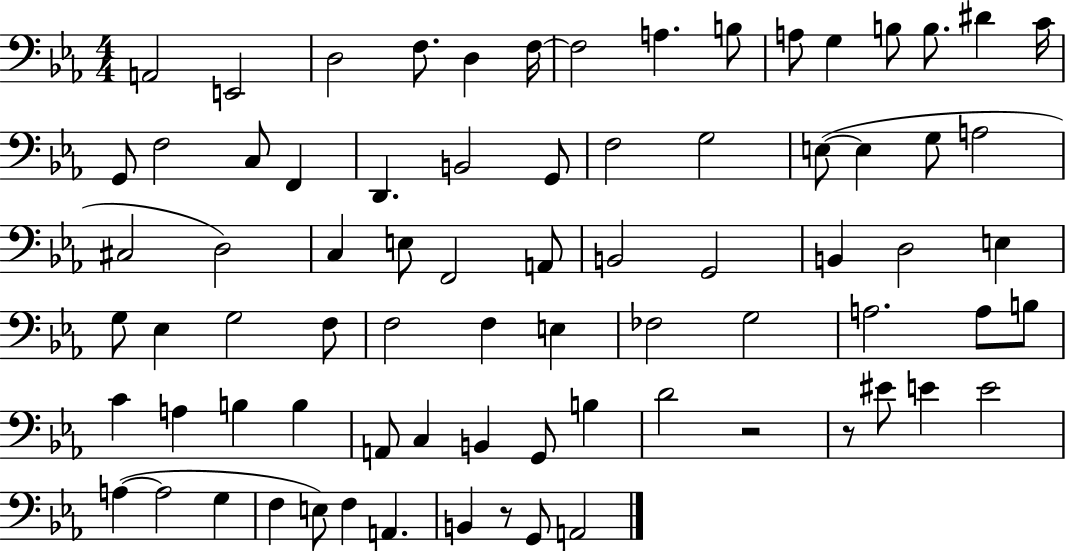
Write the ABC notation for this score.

X:1
T:
M:4/4
L:1/8
K:Eb clef=bass
=A,,4 =E,,4 | D,4 F,3/2 D,2 F,/2- | F,4 =A,3 =B, | =A, G,2 =B, =B,3/2 ^D2 C/2 |
G,, F,4 C, F,,2 | D,,3 =B,,4 G,, | F,4 G,4 | (=E,- =E,2 G, =A,4 |
^C,4 D,4) | C,2 =E, F,,4 =A,, | =B,,4 G,,4 | =B,,2 D,4 =E,2 |
G, E,2 G,4 F, | F,4 F,2 =E,2 | _F,4 G,4 | =A,6 =A, =B, |
C2 =A,2 =B,2 =B,2 | =A,, C,2 =B,,2 G,, =B,2 | D4 z4 | z ^E =E2 =E4 |
(=A,2- =A,4 G,2 | F,2 =E,) F,2 =A,,3 | =B,,2 z G,, =A,,4 |]